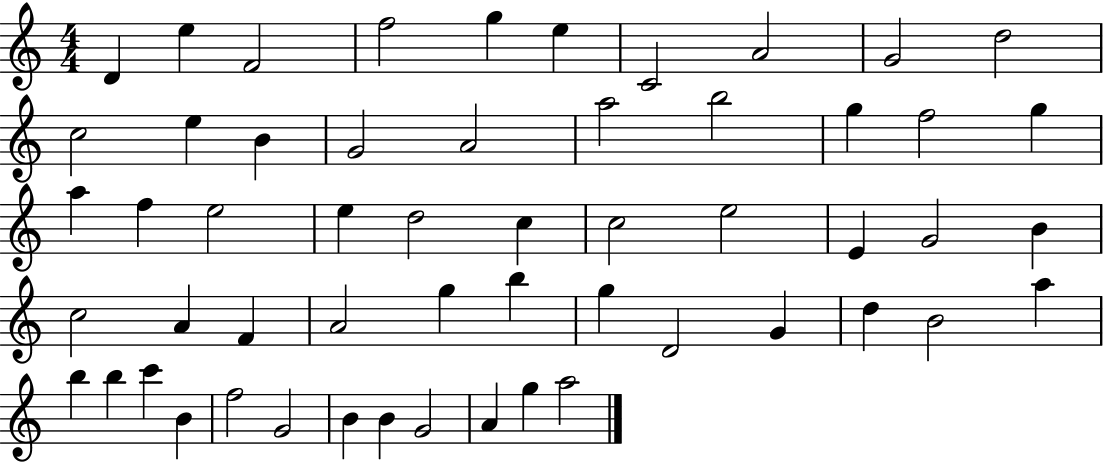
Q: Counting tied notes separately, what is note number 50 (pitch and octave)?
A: B4